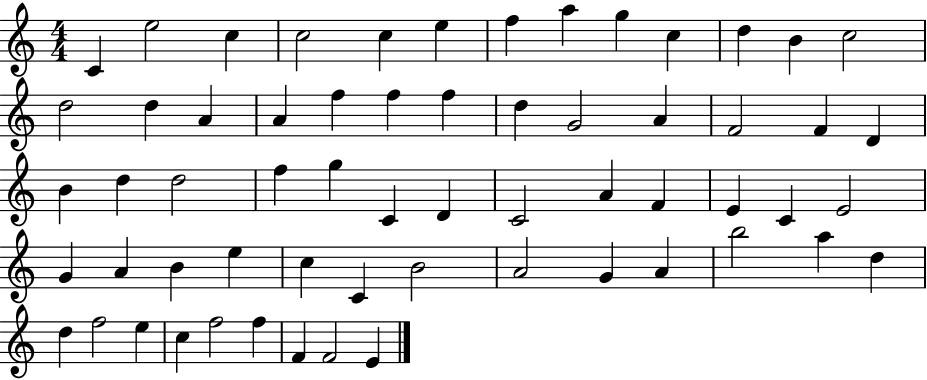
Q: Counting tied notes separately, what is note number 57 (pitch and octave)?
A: F5